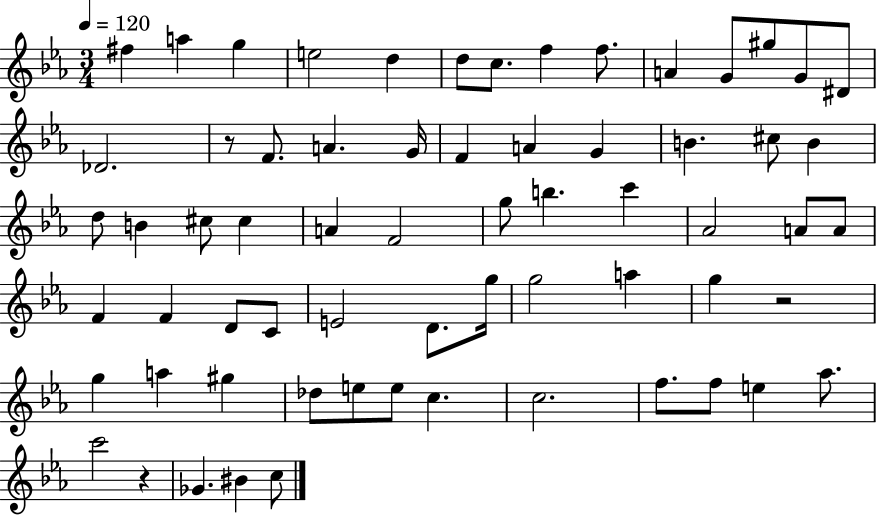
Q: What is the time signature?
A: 3/4